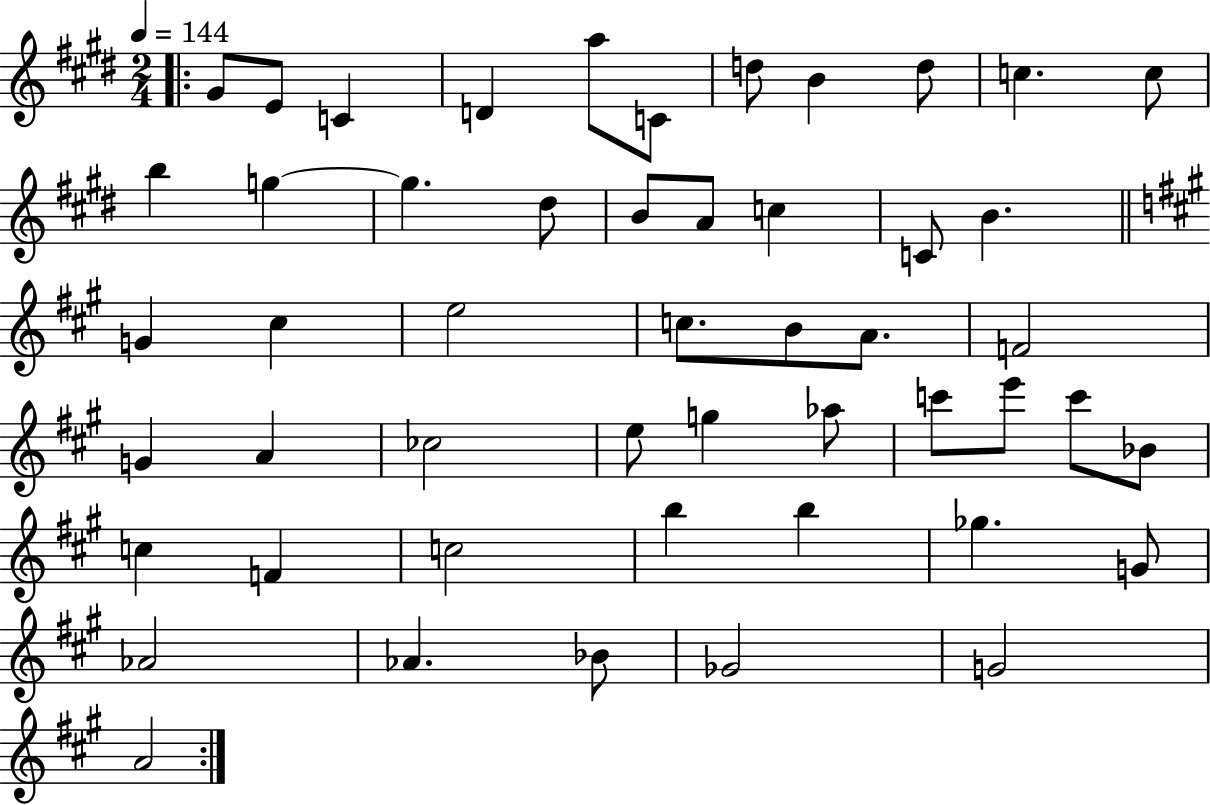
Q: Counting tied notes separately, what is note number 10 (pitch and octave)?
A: C5